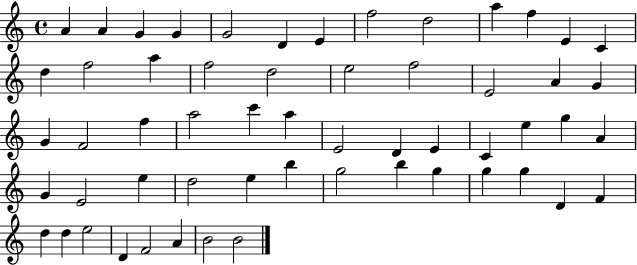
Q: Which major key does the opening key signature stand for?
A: C major